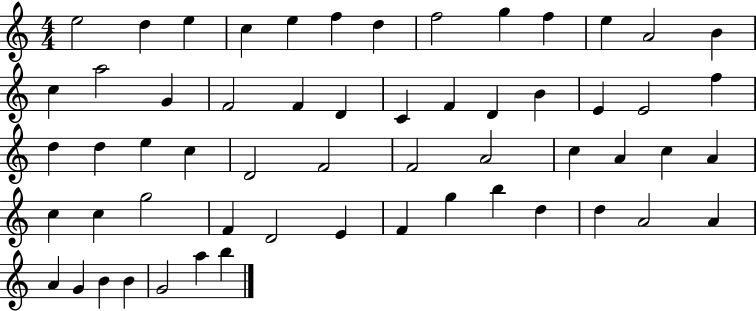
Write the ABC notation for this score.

X:1
T:
M:4/4
L:1/8
K:C
e4 d2 e2 | c2 e2 f2 d2 | f4 g2 f2 | e2 A4 B2 |
c2 a4 G2 | F4 F2 D2 | C2 F2 D2 B2 | E2 E4 f2 |
d2 d2 e2 c2 | D4 F4 | F4 A4 | c2 A2 c2 A2 |
c2 c2 g4 | F2 D4 E2 | F2 g2 b2 d2 | d2 A4 A2 |
A2 G2 B2 B2 | G4 a2 b2 |]